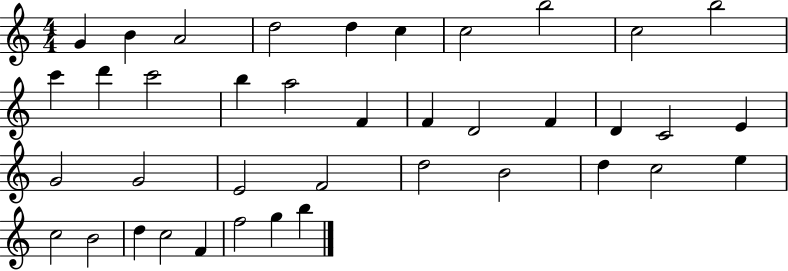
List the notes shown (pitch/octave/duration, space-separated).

G4/q B4/q A4/h D5/h D5/q C5/q C5/h B5/h C5/h B5/h C6/q D6/q C6/h B5/q A5/h F4/q F4/q D4/h F4/q D4/q C4/h E4/q G4/h G4/h E4/h F4/h D5/h B4/h D5/q C5/h E5/q C5/h B4/h D5/q C5/h F4/q F5/h G5/q B5/q